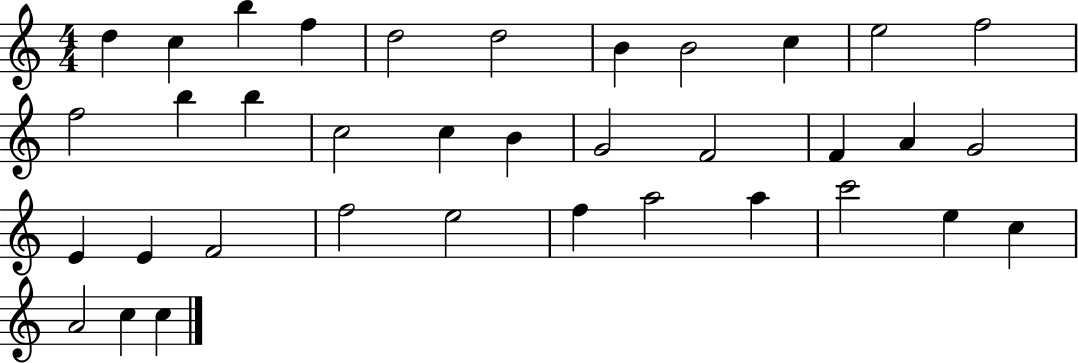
{
  \clef treble
  \numericTimeSignature
  \time 4/4
  \key c \major
  d''4 c''4 b''4 f''4 | d''2 d''2 | b'4 b'2 c''4 | e''2 f''2 | \break f''2 b''4 b''4 | c''2 c''4 b'4 | g'2 f'2 | f'4 a'4 g'2 | \break e'4 e'4 f'2 | f''2 e''2 | f''4 a''2 a''4 | c'''2 e''4 c''4 | \break a'2 c''4 c''4 | \bar "|."
}